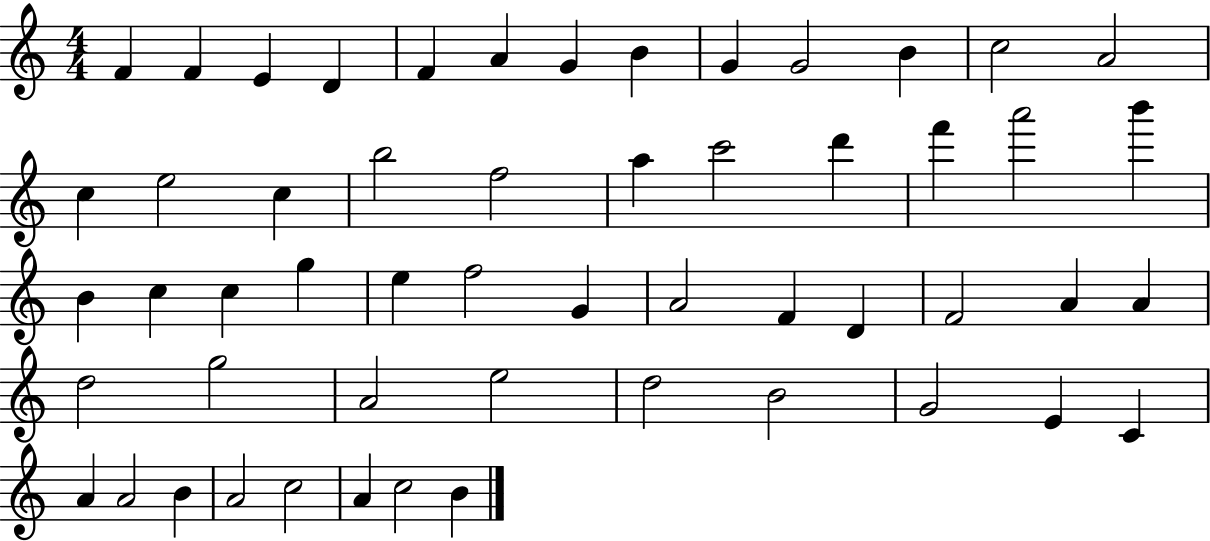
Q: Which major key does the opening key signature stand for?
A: C major